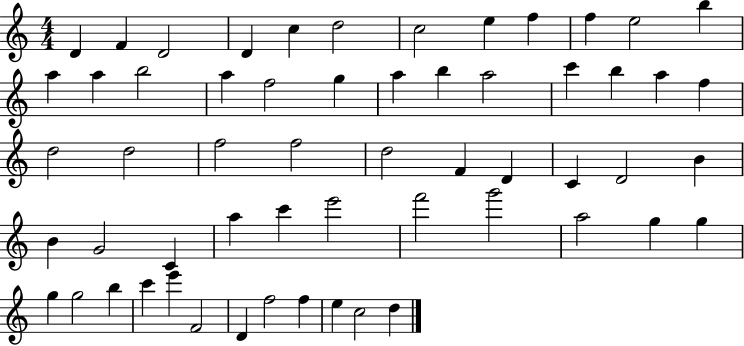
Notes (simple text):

D4/q F4/q D4/h D4/q C5/q D5/h C5/h E5/q F5/q F5/q E5/h B5/q A5/q A5/q B5/h A5/q F5/h G5/q A5/q B5/q A5/h C6/q B5/q A5/q F5/q D5/h D5/h F5/h F5/h D5/h F4/q D4/q C4/q D4/h B4/q B4/q G4/h C4/q A5/q C6/q E6/h F6/h G6/h A5/h G5/q G5/q G5/q G5/h B5/q C6/q E6/q F4/h D4/q F5/h F5/q E5/q C5/h D5/q